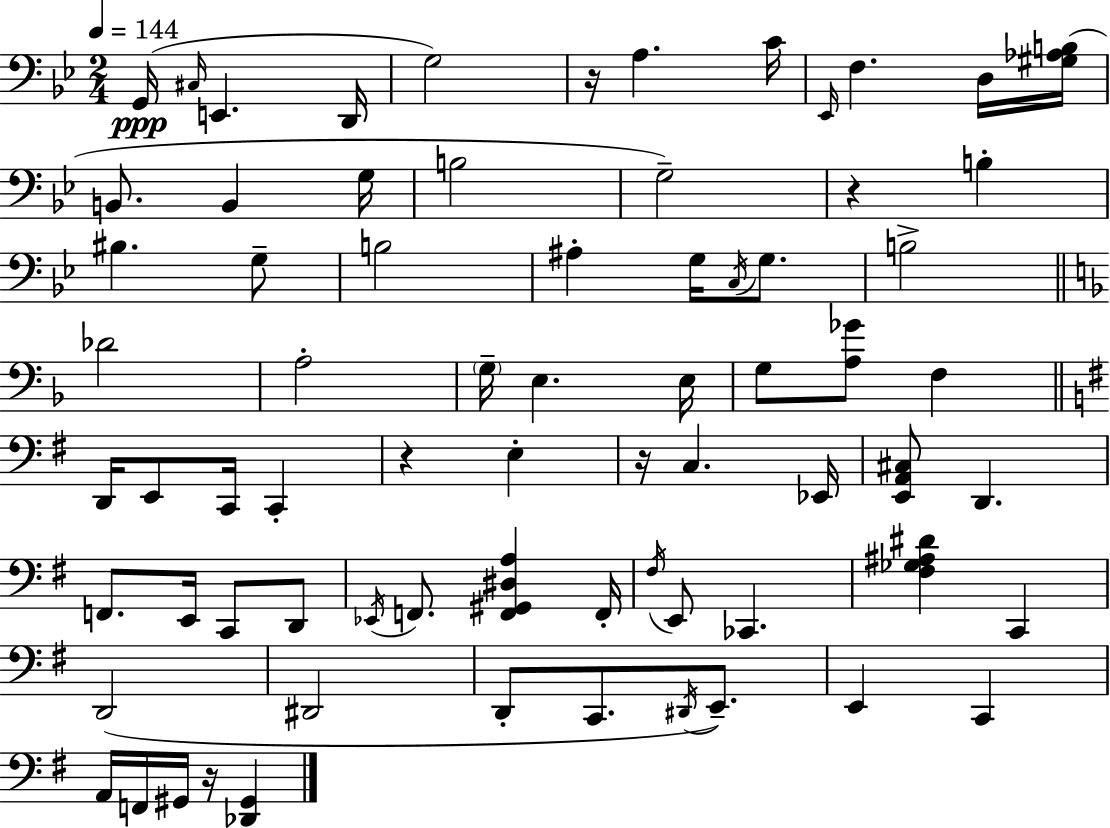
{
  \clef bass
  \numericTimeSignature
  \time 2/4
  \key g \minor
  \tempo 4 = 144
  g,16(\ppp \grace { cis16 } e,4. d,16 | g2) | r16 a4. c'16 | \grace { ees,16 } f4. d16 <gis aes b>16( | \break b,8. b,4 g16 | b2 | g2--) | r4 b4-. | \break bis4. g8-- | b2 | ais4-. g16 \acciaccatura { c16 } g8. | b2-> | \break \bar "||" \break \key f \major des'2 | a2-. | \parenthesize g16-- e4. e16 | g8 <a ges'>8 f4 | \break \bar "||" \break \key e \minor d,16 e,8 c,16 c,4-. | r4 e4-. | r16 c4. ees,16 | <e, a, cis>8 d,4. | \break f,8. e,16 c,8 d,8 | \acciaccatura { ees,16 } f,8. <f, gis, dis a>4 f,16-. | \acciaccatura { fis16 } e,8 ces,4. | <fis ges ais dis'>4 c,4 | \break d,2( | dis,2 | d,8-. c,8. \acciaccatura { dis,16 }) e,8.-- | e,4 c,4 | \break a,16 f,16 gis,16 r16 <des, gis,>4 | \bar "|."
}